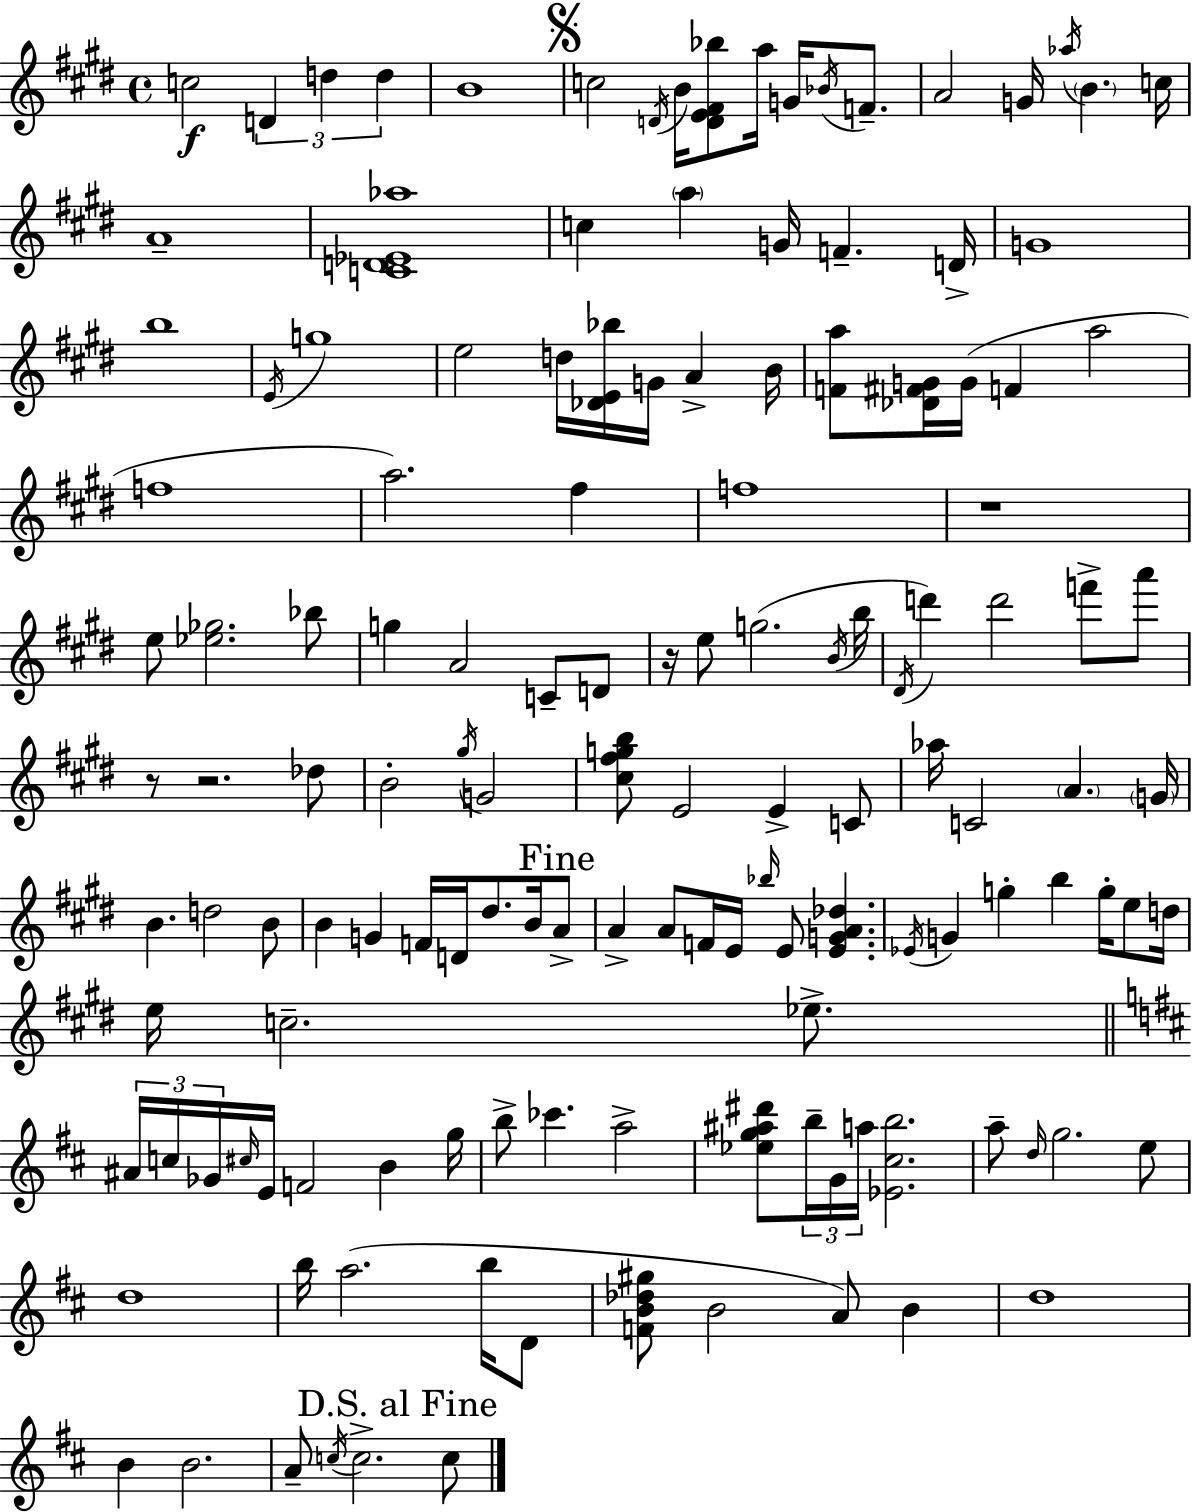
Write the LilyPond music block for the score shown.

{
  \clef treble
  \time 4/4
  \defaultTimeSignature
  \key e \major
  c''2\f \tuplet 3/2 { d'4 d''4 d''4 } | b'1 | \mark \markup { \musicglyph "scripts.segno" } c''2 \acciaccatura { d'16 } b'16 <d' e' fis' bes''>8 a''16 g'16 \acciaccatura { bes'16 } f'8.-- | a'2 g'16 \acciaccatura { aes''16 } \parenthesize b'4. c''16 | \break a'1-- | <c' d' ees' aes''>1 | c''4 \parenthesize a''4 g'16 f'4.-- d'16-> | g'1 | \break b''1 | \acciaccatura { e'16 } g''1 | e''2 d''16 <des' e' bes''>16 g'16 a'4-> b'16 | <f' a''>8 <des' fis' g'>16 g'16( f'4 a''2 | \break f''1 | a''2.) fis''4 | f''1 | r1 | \break e''8 <ees'' ges''>2. bes''8 | g''4 a'2 c'8-- d'8 | r16 e''8 g''2.( \acciaccatura { b'16 } b''16 | \acciaccatura { dis'16 } d'''4) d'''2 f'''8-> a'''8 | \break r8 r2. des''8 | b'2-. \acciaccatura { gis''16 } g'2 | <cis'' fis'' g'' b''>8 e'2 e'4-> c'8 | aes''16 c'2 \parenthesize a'4. \parenthesize g'16 | \break b'4. d''2 b'8 | b'4 g'4 f'16 d'16 dis''8. b'16 a'8-> | \once \override Score.RehearsalMark.break-visibility = #begin-of-line-invisible \once \override Score.RehearsalMark.self-alignment-X = #RIGHT \mark "Fine" a'4-> a'8 f'16 e'16 \grace { bes''16 } e'8 <e' g' a' des''>4. | \acciaccatura { ees'16 } g'4 g''4-. b''4 g''16-. e''8 d''16 | \break e''16 c''2.-- ees''8.-> | \bar "||" \break \key d \major \tuplet 3/2 { ais'16 c''16 ges'16 } \grace { cis''16 } e'16 f'2 b'4 g''16 | b''8-> ces'''4. a''2-> | <ees'' g'' ais'' dis'''>8 \tuplet 3/2 { b''16-- g'16 a''16 } <ees' cis'' b''>2. | a''8-- \grace { d''16 } g''2. e''8 | \break d''1 | b''16 a''2.( b''16 d'8 | <f' b' des'' gis''>8 b'2 a'8) b'4 | d''1 | \break b'4 b'2. | a'8-- \acciaccatura { c''16 } c''2.-> c''8 | \once \override Score.RehearsalMark.break-visibility = #begin-of-line-invisible \once \override Score.RehearsalMark.self-alignment-X = #RIGHT \mark "D.S. al Fine" \bar "|."
}